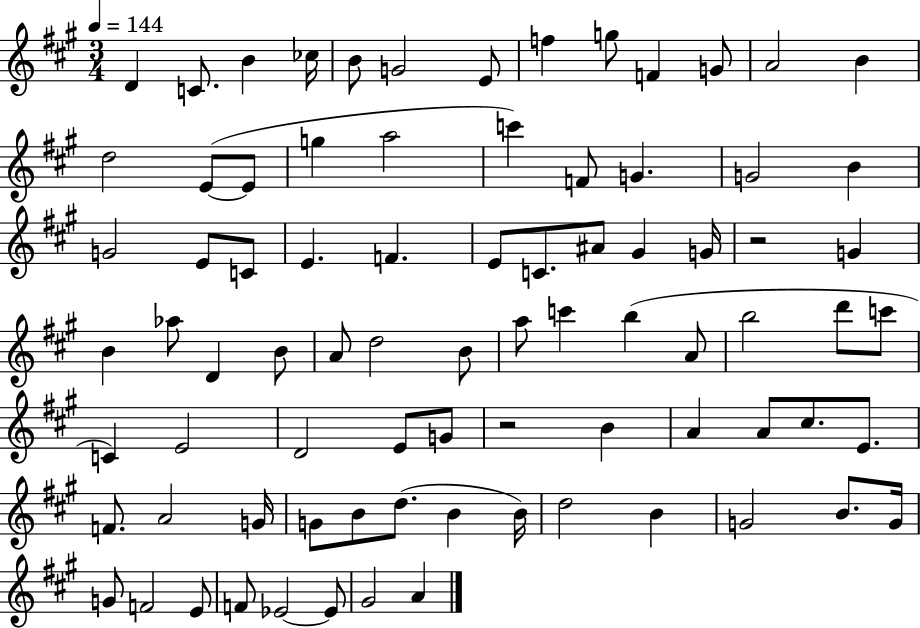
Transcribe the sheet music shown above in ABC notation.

X:1
T:
M:3/4
L:1/8
Q:1/4=144
K:A
D2 =C3/2 B2 _c/2 | B =G4 E | =f2 =g =F2 =G | A4 B2 |
d4 (E- E | =g2 a4 | =c'2) =F =G3 | =G4 B2 |
=G4 E =C | E3 =F3 | E =C3/2 ^A G2 =G/2 | z4 =G2 |
B2 _a D2 B | A d4 B | a =c'2 (b2 A | b4 d' =c' |
=C2) E4 | D4 E =G | z4 B2 | A2 A c3/2 E3/2 |
=F3/2 A4 =G/2 | =G B (d3/2 B2 B/2) | d4 B2 | =G4 B3/2 =G/2 |
=G =F4 E | =F _E4- _E | G4 A2 |]